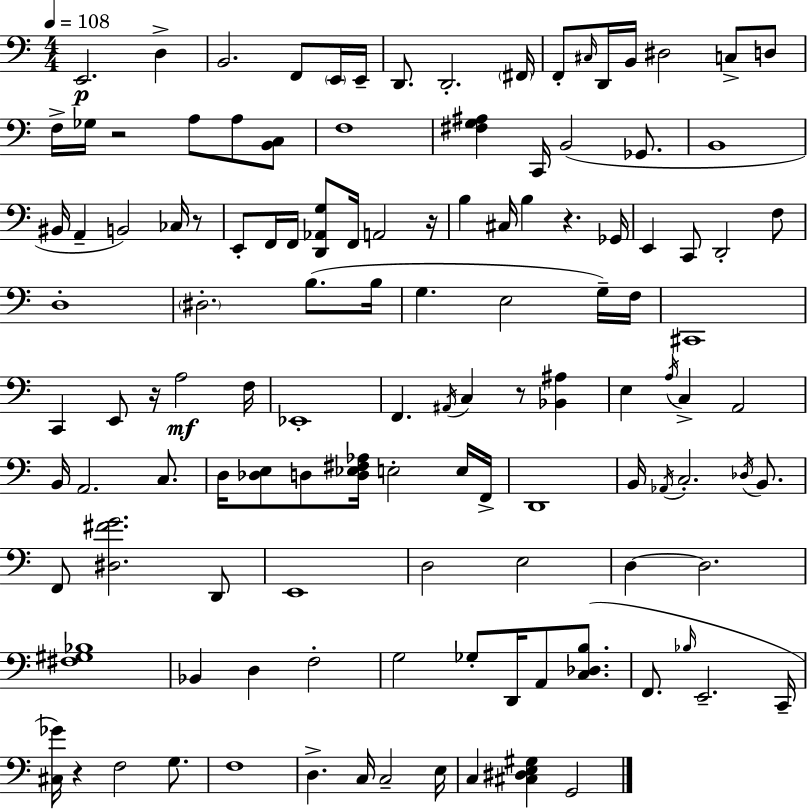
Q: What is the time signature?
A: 4/4